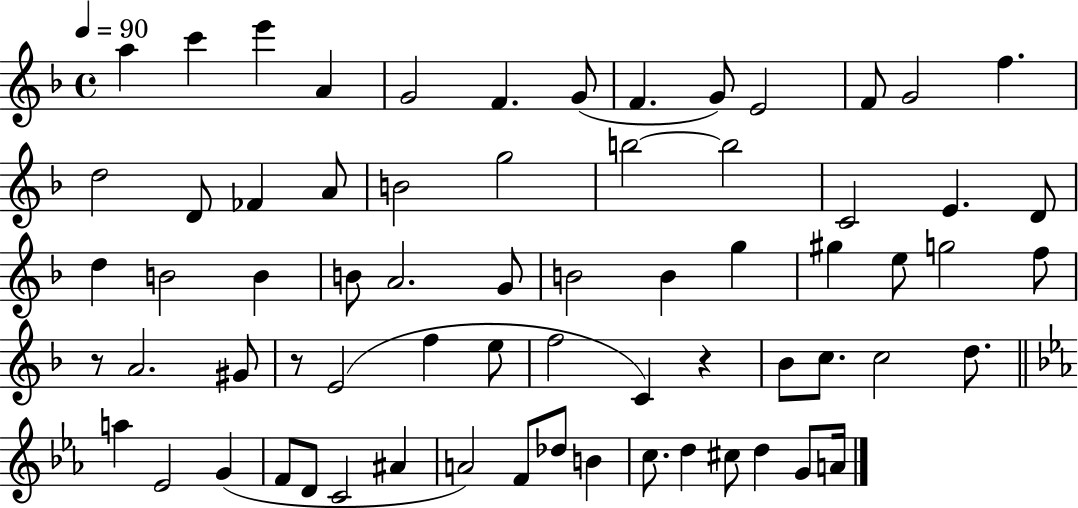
{
  \clef treble
  \time 4/4
  \defaultTimeSignature
  \key f \major
  \tempo 4 = 90
  a''4 c'''4 e'''4 a'4 | g'2 f'4. g'8( | f'4. g'8) e'2 | f'8 g'2 f''4. | \break d''2 d'8 fes'4 a'8 | b'2 g''2 | b''2~ b''2 | c'2 e'4. d'8 | \break d''4 b'2 b'4 | b'8 a'2. g'8 | b'2 b'4 g''4 | gis''4 e''8 g''2 f''8 | \break r8 a'2. gis'8 | r8 e'2( f''4 e''8 | f''2 c'4) r4 | bes'8 c''8. c''2 d''8. | \break \bar "||" \break \key ees \major a''4 ees'2 g'4( | f'8 d'8 c'2 ais'4 | a'2) f'8 des''8 b'4 | c''8. d''4 cis''8 d''4 g'8 a'16 | \break \bar "|."
}